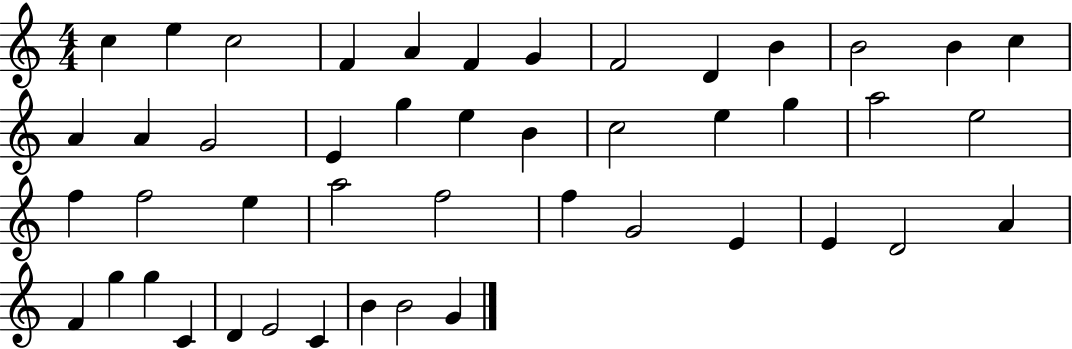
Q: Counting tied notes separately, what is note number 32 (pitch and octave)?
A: G4